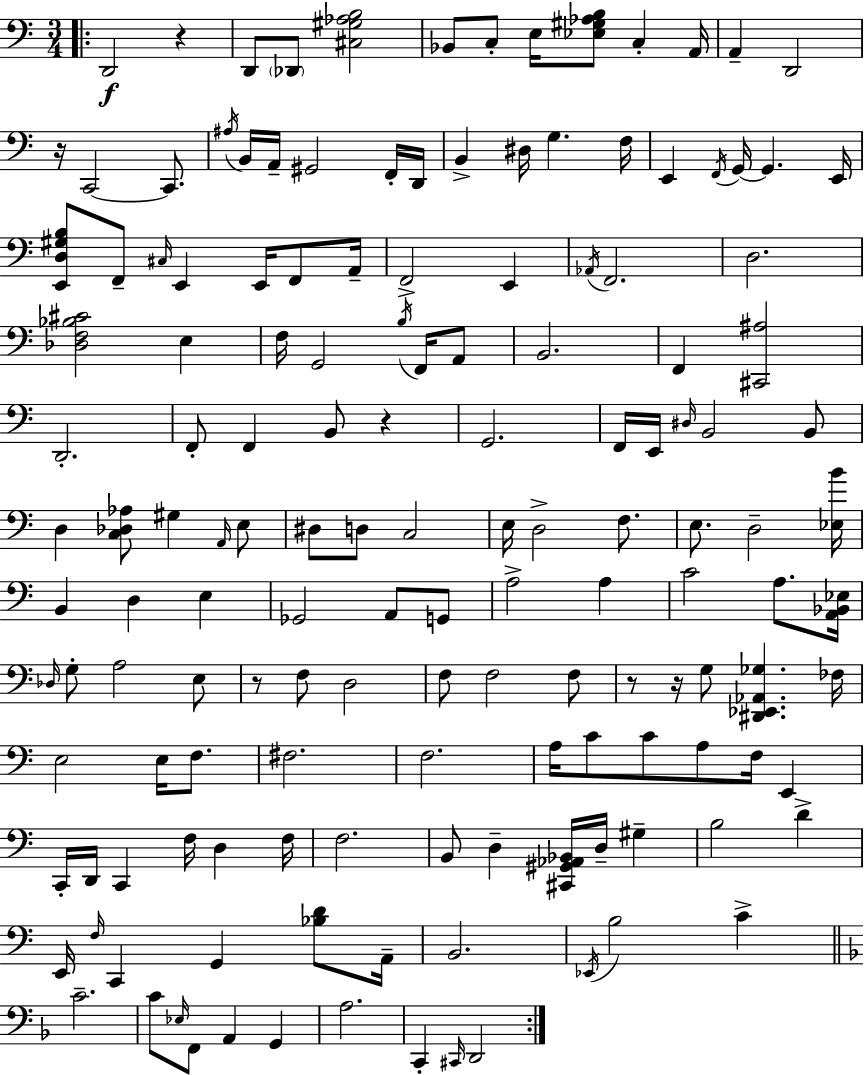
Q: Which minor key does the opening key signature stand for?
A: A minor